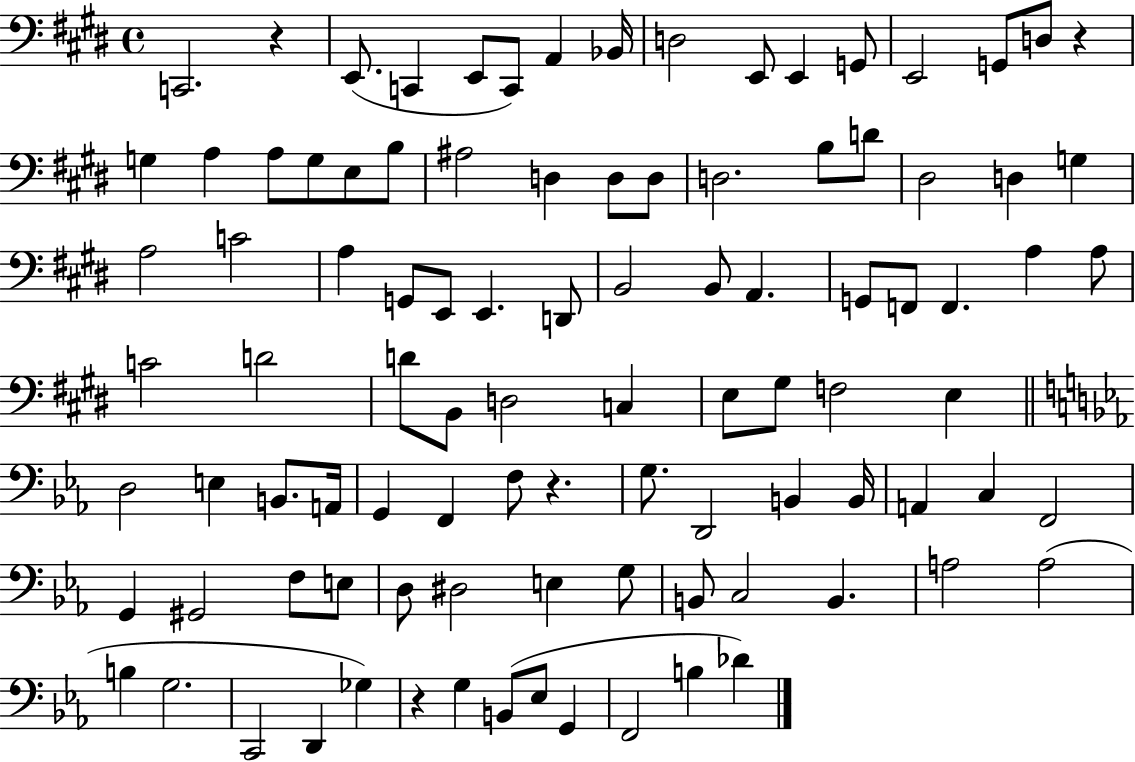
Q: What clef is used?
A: bass